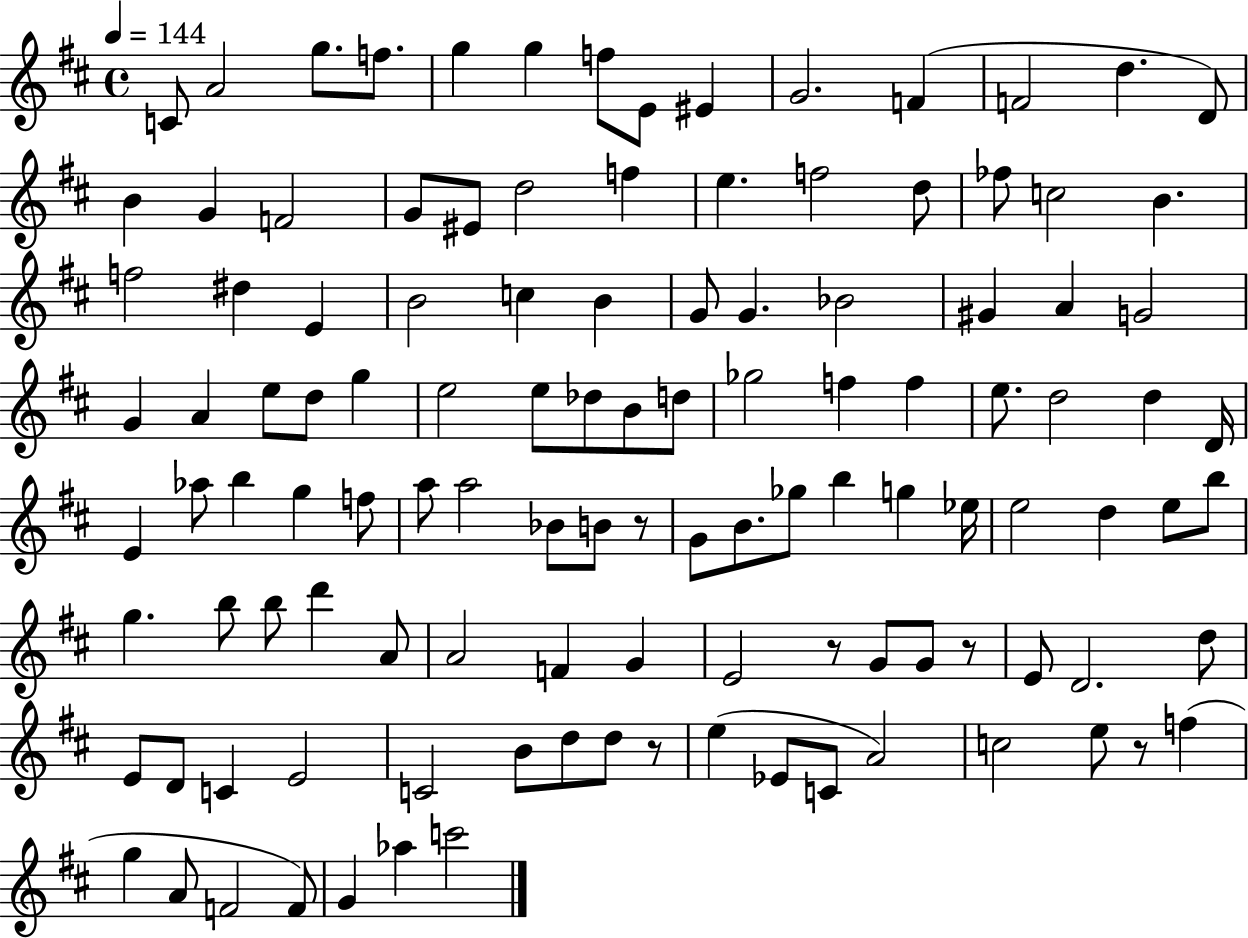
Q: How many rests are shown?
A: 5